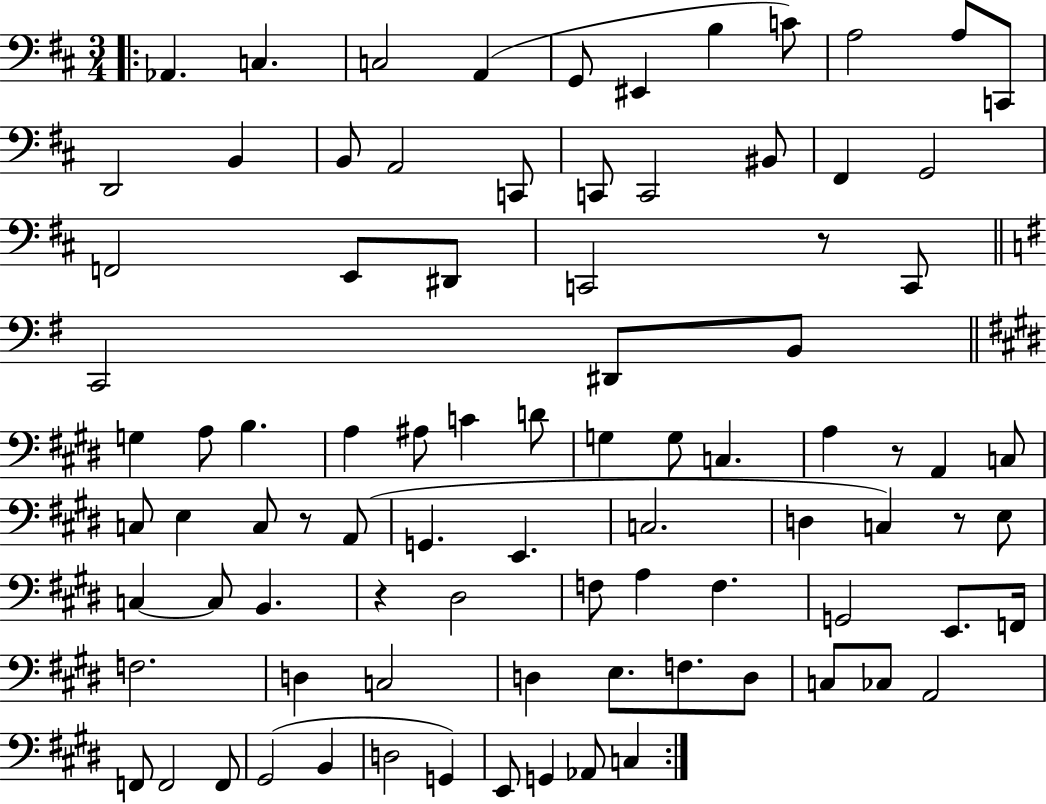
X:1
T:
M:3/4
L:1/8
K:D clef=bass
|: _A,,3 =C,3 | =C,4 (A,,2 | G,, ^E,,2 B,2 =C) | A,4 A, =C,, |
D,,4 B,,2 | B,, A,,4 =C,, | =C,, =C,,4 ^B,, | F,,2 G,,4 |
=F,,4 E,, ^D,, | =C,,4 z =C,, ||
K:G clef=bass
C,,4 ^D,, B,, ||
K:E clef=bass
=G,2 A, B,3 | A,2 ^A, =C2 =D | =G,2 =G, =C,3 | A,2 z A,,2 =C, |
=C, E,2 =C, z (A,, | =G,,3 E,,3 | =C,6 | =D,2 =C,2) z E, |
=C,2- =C, B,,3 | z2 D,4 | =F, A,2 =F,3 | =G,,4 E,,3/2 =F,,/2 |
=F,6 | =D,2 =C,4 | =D,2 E,3/2 =F,3/2 =D, | =C, _C, A,,4 |
=F,, =F,,4 =F,, | (G,,4 B,,2 | =D,4 =G,,2) | E,, =G,,2 _A,, =C,2 :|